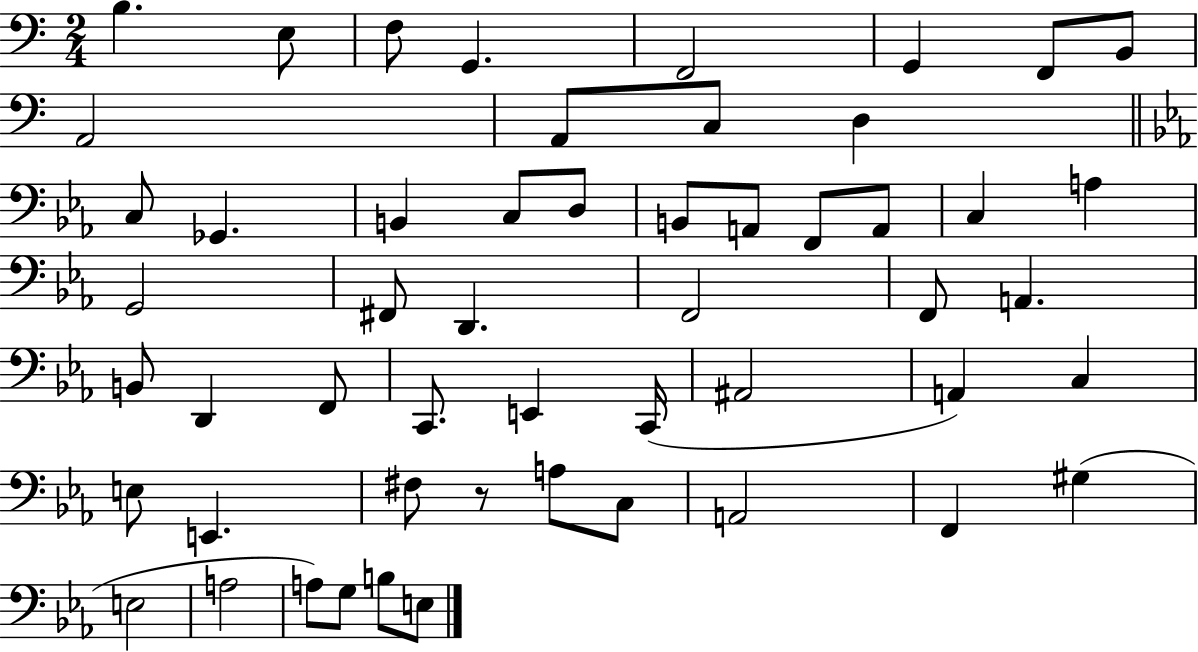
B3/q. E3/e F3/e G2/q. F2/h G2/q F2/e B2/e A2/h A2/e C3/e D3/q C3/e Gb2/q. B2/q C3/e D3/e B2/e A2/e F2/e A2/e C3/q A3/q G2/h F#2/e D2/q. F2/h F2/e A2/q. B2/e D2/q F2/e C2/e. E2/q C2/s A#2/h A2/q C3/q E3/e E2/q. F#3/e R/e A3/e C3/e A2/h F2/q G#3/q E3/h A3/h A3/e G3/e B3/e E3/e